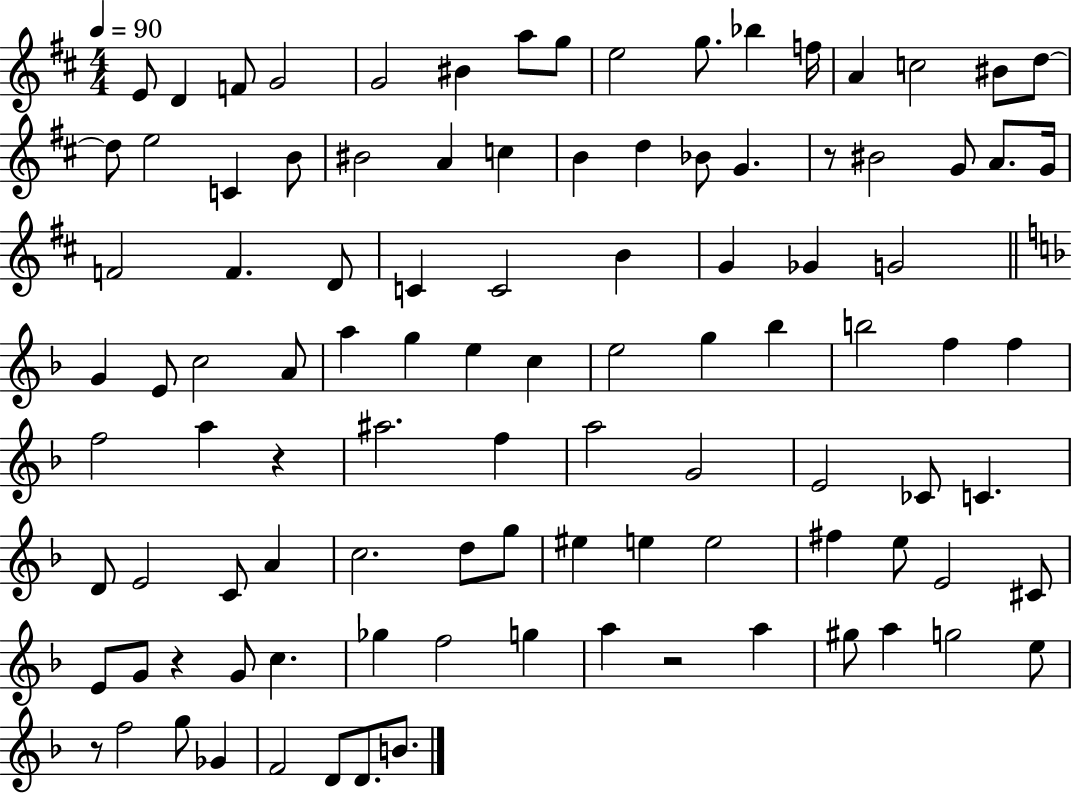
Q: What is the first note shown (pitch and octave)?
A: E4